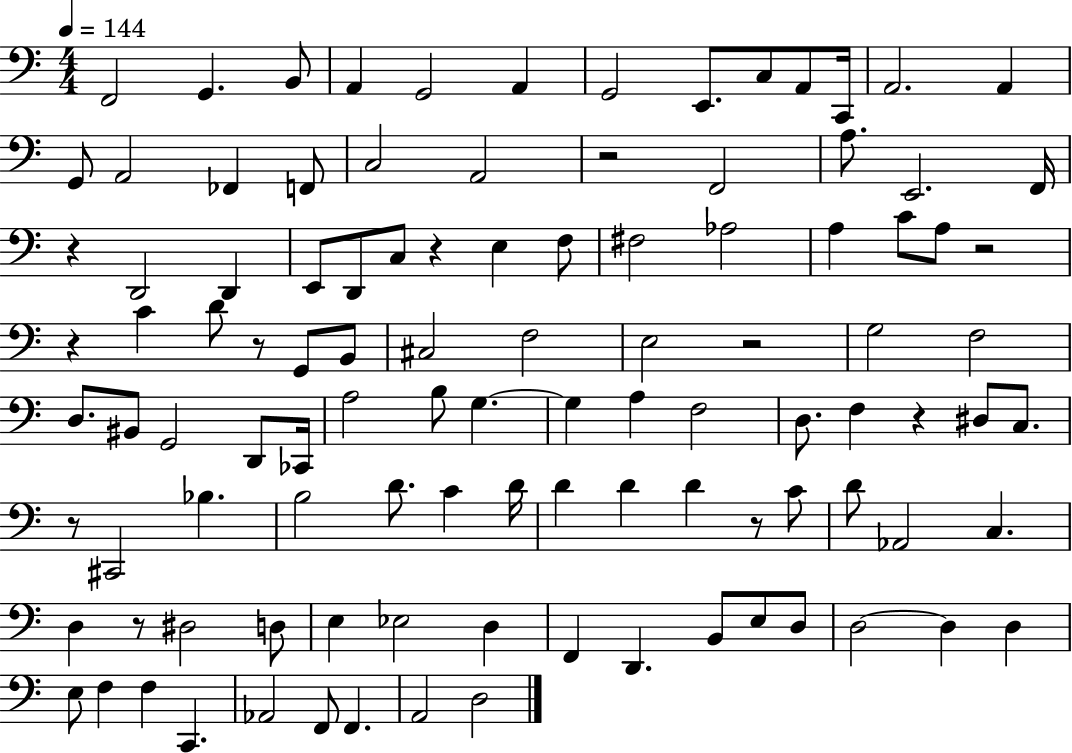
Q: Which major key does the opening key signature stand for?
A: C major